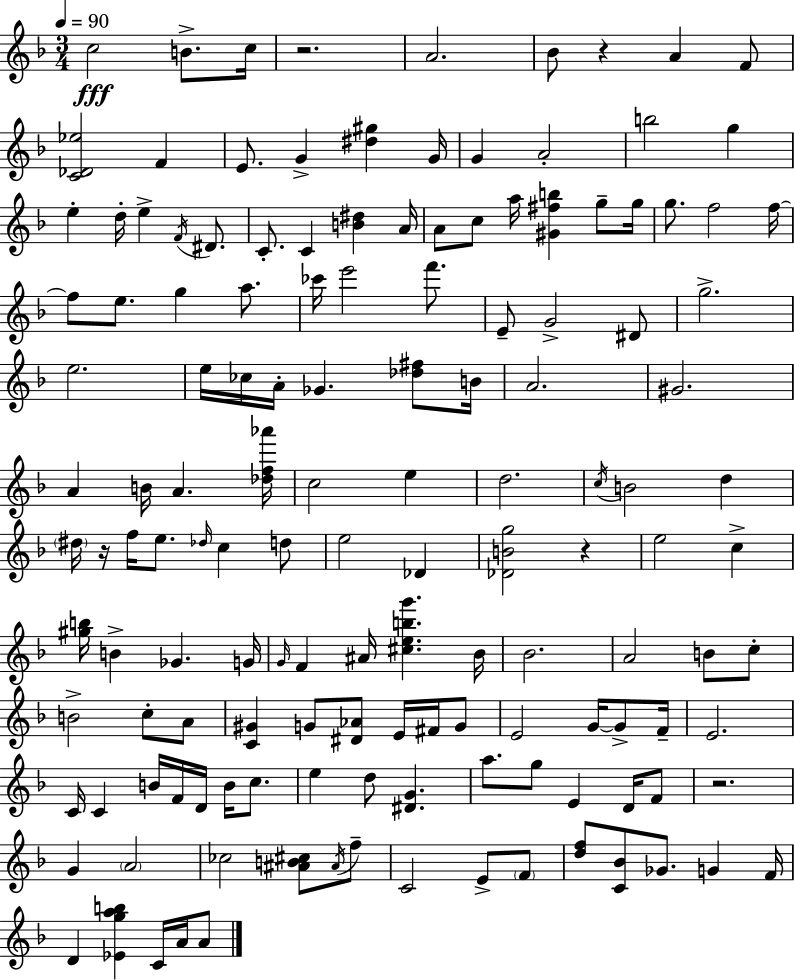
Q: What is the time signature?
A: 3/4